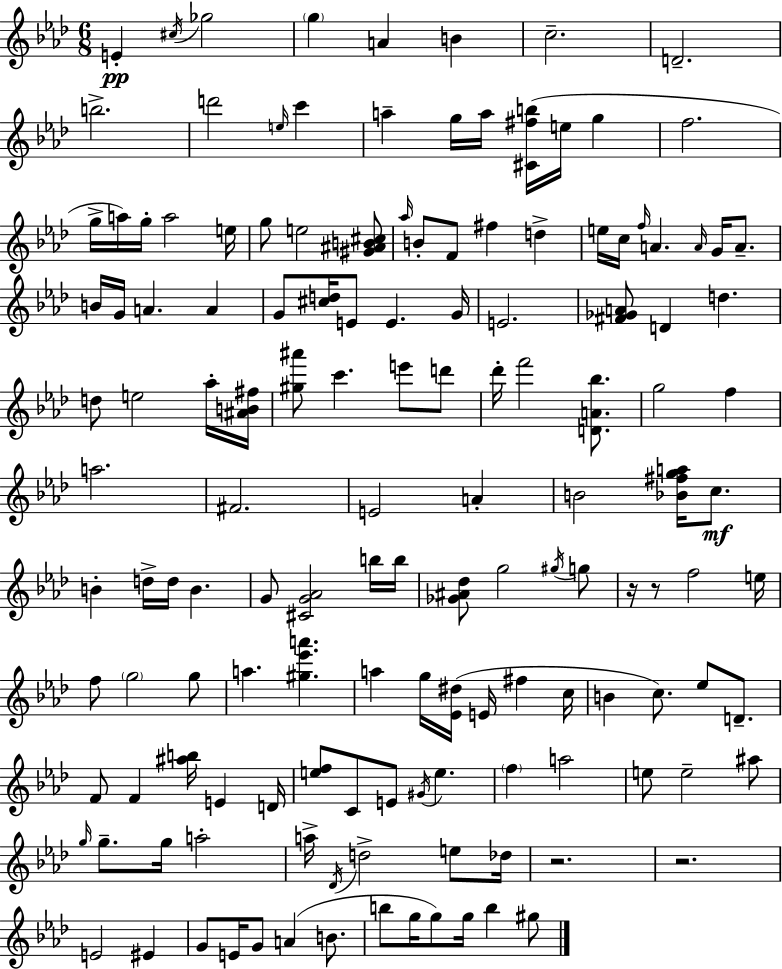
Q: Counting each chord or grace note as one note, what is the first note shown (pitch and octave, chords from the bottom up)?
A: E4